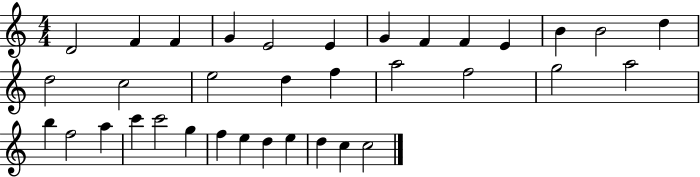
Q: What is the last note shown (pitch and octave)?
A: C5